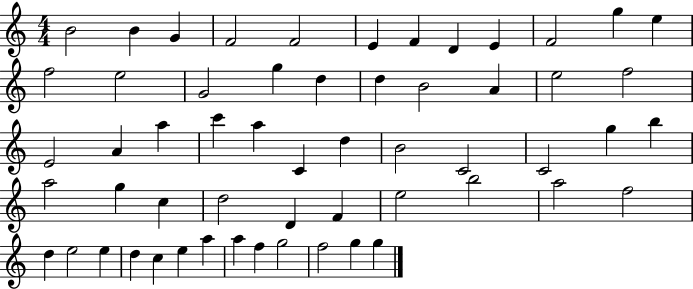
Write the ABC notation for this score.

X:1
T:
M:4/4
L:1/8
K:C
B4 B2 G2 | F4 F4 | E2 F2 D2 E2 | F4 g2 e2 |
f4 e4 | G4 g2 d2 | d2 B4 A2 | e4 f4 |
E4 A2 a2 | c'2 a2 C2 d2 | B4 C4 | C4 g2 b2 |
a4 g2 c2 | d4 D2 F2 | e4 b4 | a4 f4 |
d2 e4 e2 | d2 c2 e2 a2 | a2 f2 g4 | f4 g2 g2 |]